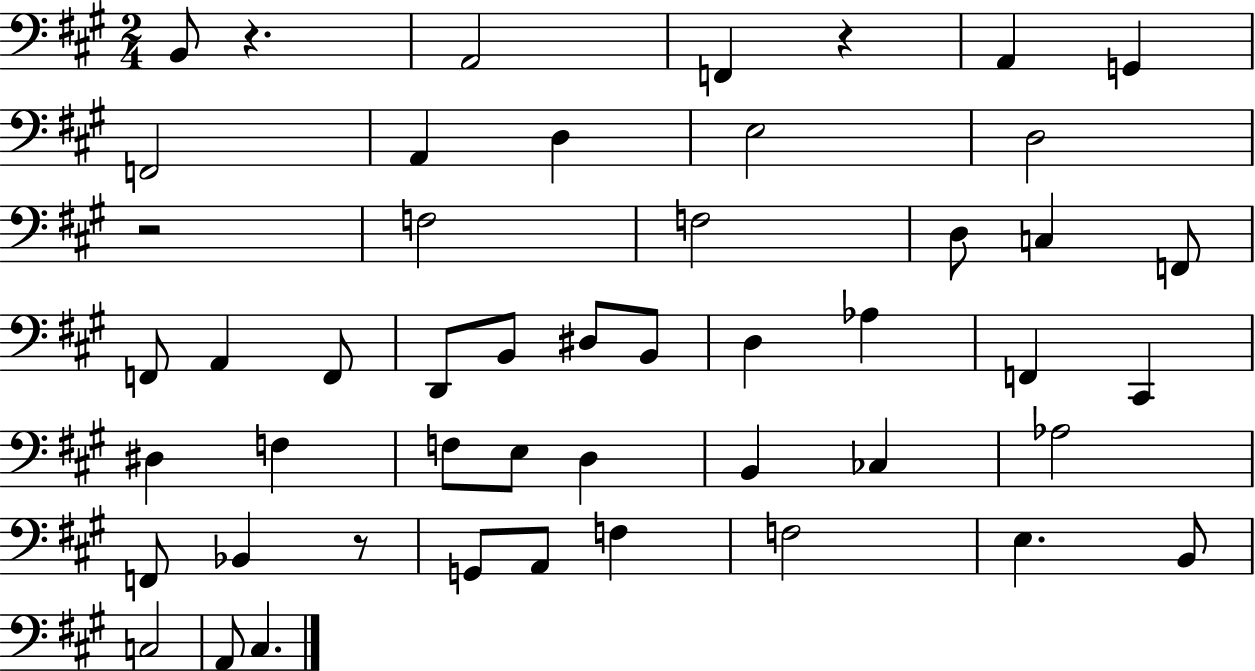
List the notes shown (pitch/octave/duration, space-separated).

B2/e R/q. A2/h F2/q R/q A2/q G2/q F2/h A2/q D3/q E3/h D3/h R/h F3/h F3/h D3/e C3/q F2/e F2/e A2/q F2/e D2/e B2/e D#3/e B2/e D3/q Ab3/q F2/q C#2/q D#3/q F3/q F3/e E3/e D3/q B2/q Cb3/q Ab3/h F2/e Bb2/q R/e G2/e A2/e F3/q F3/h E3/q. B2/e C3/h A2/e C#3/q.